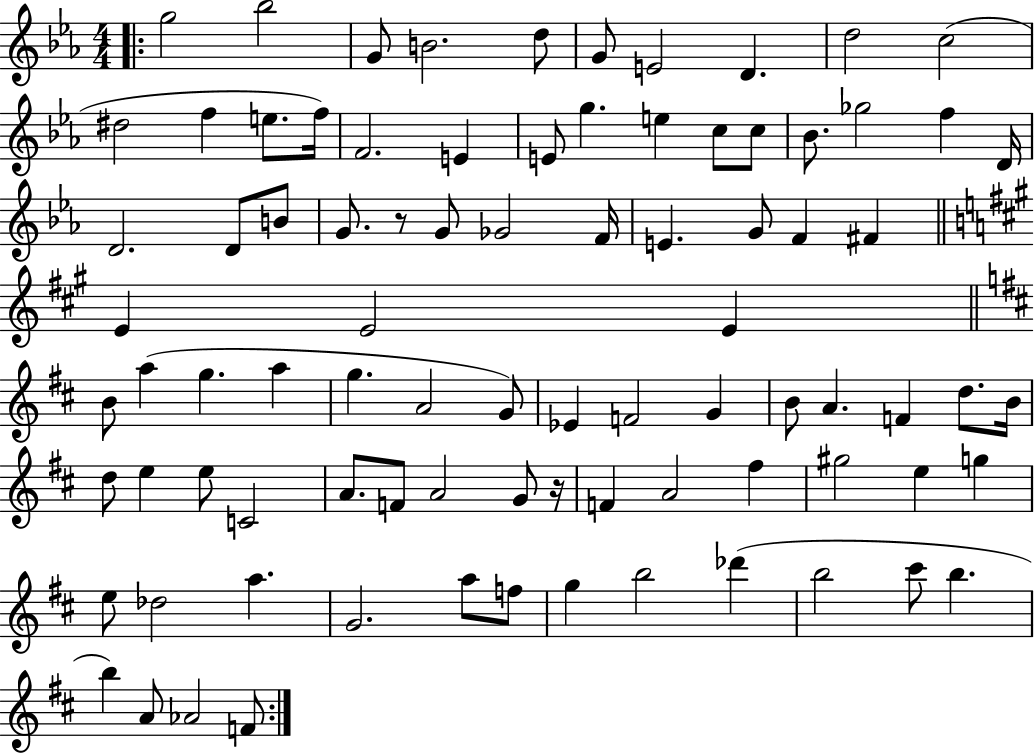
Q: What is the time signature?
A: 4/4